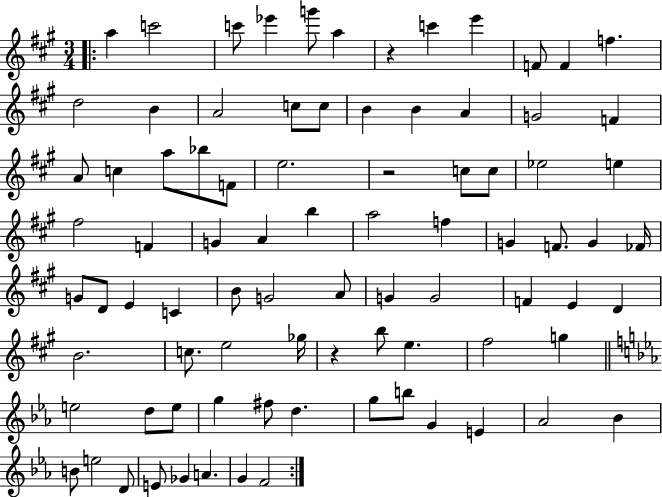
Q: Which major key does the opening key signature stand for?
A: A major